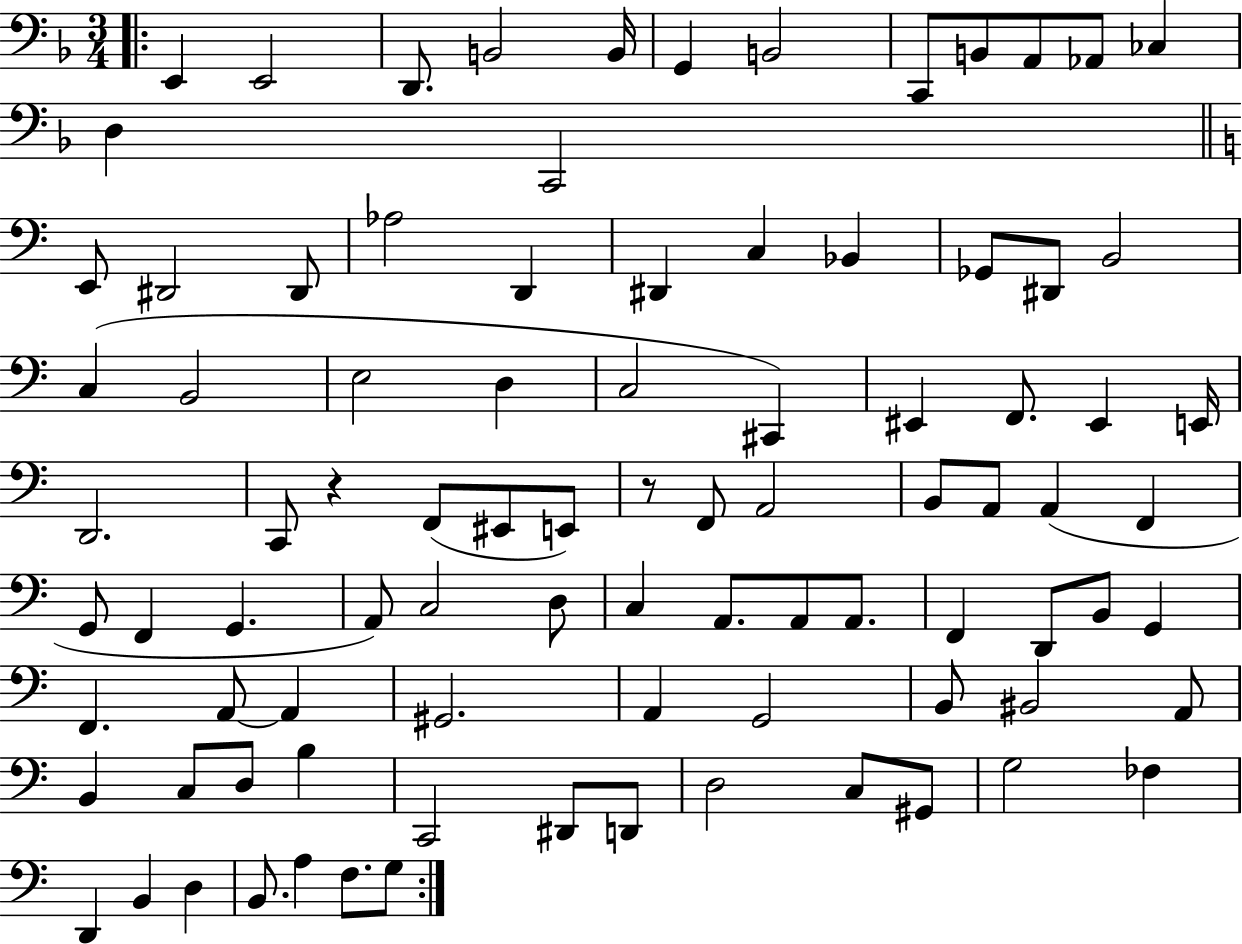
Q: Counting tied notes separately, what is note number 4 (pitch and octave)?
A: B2